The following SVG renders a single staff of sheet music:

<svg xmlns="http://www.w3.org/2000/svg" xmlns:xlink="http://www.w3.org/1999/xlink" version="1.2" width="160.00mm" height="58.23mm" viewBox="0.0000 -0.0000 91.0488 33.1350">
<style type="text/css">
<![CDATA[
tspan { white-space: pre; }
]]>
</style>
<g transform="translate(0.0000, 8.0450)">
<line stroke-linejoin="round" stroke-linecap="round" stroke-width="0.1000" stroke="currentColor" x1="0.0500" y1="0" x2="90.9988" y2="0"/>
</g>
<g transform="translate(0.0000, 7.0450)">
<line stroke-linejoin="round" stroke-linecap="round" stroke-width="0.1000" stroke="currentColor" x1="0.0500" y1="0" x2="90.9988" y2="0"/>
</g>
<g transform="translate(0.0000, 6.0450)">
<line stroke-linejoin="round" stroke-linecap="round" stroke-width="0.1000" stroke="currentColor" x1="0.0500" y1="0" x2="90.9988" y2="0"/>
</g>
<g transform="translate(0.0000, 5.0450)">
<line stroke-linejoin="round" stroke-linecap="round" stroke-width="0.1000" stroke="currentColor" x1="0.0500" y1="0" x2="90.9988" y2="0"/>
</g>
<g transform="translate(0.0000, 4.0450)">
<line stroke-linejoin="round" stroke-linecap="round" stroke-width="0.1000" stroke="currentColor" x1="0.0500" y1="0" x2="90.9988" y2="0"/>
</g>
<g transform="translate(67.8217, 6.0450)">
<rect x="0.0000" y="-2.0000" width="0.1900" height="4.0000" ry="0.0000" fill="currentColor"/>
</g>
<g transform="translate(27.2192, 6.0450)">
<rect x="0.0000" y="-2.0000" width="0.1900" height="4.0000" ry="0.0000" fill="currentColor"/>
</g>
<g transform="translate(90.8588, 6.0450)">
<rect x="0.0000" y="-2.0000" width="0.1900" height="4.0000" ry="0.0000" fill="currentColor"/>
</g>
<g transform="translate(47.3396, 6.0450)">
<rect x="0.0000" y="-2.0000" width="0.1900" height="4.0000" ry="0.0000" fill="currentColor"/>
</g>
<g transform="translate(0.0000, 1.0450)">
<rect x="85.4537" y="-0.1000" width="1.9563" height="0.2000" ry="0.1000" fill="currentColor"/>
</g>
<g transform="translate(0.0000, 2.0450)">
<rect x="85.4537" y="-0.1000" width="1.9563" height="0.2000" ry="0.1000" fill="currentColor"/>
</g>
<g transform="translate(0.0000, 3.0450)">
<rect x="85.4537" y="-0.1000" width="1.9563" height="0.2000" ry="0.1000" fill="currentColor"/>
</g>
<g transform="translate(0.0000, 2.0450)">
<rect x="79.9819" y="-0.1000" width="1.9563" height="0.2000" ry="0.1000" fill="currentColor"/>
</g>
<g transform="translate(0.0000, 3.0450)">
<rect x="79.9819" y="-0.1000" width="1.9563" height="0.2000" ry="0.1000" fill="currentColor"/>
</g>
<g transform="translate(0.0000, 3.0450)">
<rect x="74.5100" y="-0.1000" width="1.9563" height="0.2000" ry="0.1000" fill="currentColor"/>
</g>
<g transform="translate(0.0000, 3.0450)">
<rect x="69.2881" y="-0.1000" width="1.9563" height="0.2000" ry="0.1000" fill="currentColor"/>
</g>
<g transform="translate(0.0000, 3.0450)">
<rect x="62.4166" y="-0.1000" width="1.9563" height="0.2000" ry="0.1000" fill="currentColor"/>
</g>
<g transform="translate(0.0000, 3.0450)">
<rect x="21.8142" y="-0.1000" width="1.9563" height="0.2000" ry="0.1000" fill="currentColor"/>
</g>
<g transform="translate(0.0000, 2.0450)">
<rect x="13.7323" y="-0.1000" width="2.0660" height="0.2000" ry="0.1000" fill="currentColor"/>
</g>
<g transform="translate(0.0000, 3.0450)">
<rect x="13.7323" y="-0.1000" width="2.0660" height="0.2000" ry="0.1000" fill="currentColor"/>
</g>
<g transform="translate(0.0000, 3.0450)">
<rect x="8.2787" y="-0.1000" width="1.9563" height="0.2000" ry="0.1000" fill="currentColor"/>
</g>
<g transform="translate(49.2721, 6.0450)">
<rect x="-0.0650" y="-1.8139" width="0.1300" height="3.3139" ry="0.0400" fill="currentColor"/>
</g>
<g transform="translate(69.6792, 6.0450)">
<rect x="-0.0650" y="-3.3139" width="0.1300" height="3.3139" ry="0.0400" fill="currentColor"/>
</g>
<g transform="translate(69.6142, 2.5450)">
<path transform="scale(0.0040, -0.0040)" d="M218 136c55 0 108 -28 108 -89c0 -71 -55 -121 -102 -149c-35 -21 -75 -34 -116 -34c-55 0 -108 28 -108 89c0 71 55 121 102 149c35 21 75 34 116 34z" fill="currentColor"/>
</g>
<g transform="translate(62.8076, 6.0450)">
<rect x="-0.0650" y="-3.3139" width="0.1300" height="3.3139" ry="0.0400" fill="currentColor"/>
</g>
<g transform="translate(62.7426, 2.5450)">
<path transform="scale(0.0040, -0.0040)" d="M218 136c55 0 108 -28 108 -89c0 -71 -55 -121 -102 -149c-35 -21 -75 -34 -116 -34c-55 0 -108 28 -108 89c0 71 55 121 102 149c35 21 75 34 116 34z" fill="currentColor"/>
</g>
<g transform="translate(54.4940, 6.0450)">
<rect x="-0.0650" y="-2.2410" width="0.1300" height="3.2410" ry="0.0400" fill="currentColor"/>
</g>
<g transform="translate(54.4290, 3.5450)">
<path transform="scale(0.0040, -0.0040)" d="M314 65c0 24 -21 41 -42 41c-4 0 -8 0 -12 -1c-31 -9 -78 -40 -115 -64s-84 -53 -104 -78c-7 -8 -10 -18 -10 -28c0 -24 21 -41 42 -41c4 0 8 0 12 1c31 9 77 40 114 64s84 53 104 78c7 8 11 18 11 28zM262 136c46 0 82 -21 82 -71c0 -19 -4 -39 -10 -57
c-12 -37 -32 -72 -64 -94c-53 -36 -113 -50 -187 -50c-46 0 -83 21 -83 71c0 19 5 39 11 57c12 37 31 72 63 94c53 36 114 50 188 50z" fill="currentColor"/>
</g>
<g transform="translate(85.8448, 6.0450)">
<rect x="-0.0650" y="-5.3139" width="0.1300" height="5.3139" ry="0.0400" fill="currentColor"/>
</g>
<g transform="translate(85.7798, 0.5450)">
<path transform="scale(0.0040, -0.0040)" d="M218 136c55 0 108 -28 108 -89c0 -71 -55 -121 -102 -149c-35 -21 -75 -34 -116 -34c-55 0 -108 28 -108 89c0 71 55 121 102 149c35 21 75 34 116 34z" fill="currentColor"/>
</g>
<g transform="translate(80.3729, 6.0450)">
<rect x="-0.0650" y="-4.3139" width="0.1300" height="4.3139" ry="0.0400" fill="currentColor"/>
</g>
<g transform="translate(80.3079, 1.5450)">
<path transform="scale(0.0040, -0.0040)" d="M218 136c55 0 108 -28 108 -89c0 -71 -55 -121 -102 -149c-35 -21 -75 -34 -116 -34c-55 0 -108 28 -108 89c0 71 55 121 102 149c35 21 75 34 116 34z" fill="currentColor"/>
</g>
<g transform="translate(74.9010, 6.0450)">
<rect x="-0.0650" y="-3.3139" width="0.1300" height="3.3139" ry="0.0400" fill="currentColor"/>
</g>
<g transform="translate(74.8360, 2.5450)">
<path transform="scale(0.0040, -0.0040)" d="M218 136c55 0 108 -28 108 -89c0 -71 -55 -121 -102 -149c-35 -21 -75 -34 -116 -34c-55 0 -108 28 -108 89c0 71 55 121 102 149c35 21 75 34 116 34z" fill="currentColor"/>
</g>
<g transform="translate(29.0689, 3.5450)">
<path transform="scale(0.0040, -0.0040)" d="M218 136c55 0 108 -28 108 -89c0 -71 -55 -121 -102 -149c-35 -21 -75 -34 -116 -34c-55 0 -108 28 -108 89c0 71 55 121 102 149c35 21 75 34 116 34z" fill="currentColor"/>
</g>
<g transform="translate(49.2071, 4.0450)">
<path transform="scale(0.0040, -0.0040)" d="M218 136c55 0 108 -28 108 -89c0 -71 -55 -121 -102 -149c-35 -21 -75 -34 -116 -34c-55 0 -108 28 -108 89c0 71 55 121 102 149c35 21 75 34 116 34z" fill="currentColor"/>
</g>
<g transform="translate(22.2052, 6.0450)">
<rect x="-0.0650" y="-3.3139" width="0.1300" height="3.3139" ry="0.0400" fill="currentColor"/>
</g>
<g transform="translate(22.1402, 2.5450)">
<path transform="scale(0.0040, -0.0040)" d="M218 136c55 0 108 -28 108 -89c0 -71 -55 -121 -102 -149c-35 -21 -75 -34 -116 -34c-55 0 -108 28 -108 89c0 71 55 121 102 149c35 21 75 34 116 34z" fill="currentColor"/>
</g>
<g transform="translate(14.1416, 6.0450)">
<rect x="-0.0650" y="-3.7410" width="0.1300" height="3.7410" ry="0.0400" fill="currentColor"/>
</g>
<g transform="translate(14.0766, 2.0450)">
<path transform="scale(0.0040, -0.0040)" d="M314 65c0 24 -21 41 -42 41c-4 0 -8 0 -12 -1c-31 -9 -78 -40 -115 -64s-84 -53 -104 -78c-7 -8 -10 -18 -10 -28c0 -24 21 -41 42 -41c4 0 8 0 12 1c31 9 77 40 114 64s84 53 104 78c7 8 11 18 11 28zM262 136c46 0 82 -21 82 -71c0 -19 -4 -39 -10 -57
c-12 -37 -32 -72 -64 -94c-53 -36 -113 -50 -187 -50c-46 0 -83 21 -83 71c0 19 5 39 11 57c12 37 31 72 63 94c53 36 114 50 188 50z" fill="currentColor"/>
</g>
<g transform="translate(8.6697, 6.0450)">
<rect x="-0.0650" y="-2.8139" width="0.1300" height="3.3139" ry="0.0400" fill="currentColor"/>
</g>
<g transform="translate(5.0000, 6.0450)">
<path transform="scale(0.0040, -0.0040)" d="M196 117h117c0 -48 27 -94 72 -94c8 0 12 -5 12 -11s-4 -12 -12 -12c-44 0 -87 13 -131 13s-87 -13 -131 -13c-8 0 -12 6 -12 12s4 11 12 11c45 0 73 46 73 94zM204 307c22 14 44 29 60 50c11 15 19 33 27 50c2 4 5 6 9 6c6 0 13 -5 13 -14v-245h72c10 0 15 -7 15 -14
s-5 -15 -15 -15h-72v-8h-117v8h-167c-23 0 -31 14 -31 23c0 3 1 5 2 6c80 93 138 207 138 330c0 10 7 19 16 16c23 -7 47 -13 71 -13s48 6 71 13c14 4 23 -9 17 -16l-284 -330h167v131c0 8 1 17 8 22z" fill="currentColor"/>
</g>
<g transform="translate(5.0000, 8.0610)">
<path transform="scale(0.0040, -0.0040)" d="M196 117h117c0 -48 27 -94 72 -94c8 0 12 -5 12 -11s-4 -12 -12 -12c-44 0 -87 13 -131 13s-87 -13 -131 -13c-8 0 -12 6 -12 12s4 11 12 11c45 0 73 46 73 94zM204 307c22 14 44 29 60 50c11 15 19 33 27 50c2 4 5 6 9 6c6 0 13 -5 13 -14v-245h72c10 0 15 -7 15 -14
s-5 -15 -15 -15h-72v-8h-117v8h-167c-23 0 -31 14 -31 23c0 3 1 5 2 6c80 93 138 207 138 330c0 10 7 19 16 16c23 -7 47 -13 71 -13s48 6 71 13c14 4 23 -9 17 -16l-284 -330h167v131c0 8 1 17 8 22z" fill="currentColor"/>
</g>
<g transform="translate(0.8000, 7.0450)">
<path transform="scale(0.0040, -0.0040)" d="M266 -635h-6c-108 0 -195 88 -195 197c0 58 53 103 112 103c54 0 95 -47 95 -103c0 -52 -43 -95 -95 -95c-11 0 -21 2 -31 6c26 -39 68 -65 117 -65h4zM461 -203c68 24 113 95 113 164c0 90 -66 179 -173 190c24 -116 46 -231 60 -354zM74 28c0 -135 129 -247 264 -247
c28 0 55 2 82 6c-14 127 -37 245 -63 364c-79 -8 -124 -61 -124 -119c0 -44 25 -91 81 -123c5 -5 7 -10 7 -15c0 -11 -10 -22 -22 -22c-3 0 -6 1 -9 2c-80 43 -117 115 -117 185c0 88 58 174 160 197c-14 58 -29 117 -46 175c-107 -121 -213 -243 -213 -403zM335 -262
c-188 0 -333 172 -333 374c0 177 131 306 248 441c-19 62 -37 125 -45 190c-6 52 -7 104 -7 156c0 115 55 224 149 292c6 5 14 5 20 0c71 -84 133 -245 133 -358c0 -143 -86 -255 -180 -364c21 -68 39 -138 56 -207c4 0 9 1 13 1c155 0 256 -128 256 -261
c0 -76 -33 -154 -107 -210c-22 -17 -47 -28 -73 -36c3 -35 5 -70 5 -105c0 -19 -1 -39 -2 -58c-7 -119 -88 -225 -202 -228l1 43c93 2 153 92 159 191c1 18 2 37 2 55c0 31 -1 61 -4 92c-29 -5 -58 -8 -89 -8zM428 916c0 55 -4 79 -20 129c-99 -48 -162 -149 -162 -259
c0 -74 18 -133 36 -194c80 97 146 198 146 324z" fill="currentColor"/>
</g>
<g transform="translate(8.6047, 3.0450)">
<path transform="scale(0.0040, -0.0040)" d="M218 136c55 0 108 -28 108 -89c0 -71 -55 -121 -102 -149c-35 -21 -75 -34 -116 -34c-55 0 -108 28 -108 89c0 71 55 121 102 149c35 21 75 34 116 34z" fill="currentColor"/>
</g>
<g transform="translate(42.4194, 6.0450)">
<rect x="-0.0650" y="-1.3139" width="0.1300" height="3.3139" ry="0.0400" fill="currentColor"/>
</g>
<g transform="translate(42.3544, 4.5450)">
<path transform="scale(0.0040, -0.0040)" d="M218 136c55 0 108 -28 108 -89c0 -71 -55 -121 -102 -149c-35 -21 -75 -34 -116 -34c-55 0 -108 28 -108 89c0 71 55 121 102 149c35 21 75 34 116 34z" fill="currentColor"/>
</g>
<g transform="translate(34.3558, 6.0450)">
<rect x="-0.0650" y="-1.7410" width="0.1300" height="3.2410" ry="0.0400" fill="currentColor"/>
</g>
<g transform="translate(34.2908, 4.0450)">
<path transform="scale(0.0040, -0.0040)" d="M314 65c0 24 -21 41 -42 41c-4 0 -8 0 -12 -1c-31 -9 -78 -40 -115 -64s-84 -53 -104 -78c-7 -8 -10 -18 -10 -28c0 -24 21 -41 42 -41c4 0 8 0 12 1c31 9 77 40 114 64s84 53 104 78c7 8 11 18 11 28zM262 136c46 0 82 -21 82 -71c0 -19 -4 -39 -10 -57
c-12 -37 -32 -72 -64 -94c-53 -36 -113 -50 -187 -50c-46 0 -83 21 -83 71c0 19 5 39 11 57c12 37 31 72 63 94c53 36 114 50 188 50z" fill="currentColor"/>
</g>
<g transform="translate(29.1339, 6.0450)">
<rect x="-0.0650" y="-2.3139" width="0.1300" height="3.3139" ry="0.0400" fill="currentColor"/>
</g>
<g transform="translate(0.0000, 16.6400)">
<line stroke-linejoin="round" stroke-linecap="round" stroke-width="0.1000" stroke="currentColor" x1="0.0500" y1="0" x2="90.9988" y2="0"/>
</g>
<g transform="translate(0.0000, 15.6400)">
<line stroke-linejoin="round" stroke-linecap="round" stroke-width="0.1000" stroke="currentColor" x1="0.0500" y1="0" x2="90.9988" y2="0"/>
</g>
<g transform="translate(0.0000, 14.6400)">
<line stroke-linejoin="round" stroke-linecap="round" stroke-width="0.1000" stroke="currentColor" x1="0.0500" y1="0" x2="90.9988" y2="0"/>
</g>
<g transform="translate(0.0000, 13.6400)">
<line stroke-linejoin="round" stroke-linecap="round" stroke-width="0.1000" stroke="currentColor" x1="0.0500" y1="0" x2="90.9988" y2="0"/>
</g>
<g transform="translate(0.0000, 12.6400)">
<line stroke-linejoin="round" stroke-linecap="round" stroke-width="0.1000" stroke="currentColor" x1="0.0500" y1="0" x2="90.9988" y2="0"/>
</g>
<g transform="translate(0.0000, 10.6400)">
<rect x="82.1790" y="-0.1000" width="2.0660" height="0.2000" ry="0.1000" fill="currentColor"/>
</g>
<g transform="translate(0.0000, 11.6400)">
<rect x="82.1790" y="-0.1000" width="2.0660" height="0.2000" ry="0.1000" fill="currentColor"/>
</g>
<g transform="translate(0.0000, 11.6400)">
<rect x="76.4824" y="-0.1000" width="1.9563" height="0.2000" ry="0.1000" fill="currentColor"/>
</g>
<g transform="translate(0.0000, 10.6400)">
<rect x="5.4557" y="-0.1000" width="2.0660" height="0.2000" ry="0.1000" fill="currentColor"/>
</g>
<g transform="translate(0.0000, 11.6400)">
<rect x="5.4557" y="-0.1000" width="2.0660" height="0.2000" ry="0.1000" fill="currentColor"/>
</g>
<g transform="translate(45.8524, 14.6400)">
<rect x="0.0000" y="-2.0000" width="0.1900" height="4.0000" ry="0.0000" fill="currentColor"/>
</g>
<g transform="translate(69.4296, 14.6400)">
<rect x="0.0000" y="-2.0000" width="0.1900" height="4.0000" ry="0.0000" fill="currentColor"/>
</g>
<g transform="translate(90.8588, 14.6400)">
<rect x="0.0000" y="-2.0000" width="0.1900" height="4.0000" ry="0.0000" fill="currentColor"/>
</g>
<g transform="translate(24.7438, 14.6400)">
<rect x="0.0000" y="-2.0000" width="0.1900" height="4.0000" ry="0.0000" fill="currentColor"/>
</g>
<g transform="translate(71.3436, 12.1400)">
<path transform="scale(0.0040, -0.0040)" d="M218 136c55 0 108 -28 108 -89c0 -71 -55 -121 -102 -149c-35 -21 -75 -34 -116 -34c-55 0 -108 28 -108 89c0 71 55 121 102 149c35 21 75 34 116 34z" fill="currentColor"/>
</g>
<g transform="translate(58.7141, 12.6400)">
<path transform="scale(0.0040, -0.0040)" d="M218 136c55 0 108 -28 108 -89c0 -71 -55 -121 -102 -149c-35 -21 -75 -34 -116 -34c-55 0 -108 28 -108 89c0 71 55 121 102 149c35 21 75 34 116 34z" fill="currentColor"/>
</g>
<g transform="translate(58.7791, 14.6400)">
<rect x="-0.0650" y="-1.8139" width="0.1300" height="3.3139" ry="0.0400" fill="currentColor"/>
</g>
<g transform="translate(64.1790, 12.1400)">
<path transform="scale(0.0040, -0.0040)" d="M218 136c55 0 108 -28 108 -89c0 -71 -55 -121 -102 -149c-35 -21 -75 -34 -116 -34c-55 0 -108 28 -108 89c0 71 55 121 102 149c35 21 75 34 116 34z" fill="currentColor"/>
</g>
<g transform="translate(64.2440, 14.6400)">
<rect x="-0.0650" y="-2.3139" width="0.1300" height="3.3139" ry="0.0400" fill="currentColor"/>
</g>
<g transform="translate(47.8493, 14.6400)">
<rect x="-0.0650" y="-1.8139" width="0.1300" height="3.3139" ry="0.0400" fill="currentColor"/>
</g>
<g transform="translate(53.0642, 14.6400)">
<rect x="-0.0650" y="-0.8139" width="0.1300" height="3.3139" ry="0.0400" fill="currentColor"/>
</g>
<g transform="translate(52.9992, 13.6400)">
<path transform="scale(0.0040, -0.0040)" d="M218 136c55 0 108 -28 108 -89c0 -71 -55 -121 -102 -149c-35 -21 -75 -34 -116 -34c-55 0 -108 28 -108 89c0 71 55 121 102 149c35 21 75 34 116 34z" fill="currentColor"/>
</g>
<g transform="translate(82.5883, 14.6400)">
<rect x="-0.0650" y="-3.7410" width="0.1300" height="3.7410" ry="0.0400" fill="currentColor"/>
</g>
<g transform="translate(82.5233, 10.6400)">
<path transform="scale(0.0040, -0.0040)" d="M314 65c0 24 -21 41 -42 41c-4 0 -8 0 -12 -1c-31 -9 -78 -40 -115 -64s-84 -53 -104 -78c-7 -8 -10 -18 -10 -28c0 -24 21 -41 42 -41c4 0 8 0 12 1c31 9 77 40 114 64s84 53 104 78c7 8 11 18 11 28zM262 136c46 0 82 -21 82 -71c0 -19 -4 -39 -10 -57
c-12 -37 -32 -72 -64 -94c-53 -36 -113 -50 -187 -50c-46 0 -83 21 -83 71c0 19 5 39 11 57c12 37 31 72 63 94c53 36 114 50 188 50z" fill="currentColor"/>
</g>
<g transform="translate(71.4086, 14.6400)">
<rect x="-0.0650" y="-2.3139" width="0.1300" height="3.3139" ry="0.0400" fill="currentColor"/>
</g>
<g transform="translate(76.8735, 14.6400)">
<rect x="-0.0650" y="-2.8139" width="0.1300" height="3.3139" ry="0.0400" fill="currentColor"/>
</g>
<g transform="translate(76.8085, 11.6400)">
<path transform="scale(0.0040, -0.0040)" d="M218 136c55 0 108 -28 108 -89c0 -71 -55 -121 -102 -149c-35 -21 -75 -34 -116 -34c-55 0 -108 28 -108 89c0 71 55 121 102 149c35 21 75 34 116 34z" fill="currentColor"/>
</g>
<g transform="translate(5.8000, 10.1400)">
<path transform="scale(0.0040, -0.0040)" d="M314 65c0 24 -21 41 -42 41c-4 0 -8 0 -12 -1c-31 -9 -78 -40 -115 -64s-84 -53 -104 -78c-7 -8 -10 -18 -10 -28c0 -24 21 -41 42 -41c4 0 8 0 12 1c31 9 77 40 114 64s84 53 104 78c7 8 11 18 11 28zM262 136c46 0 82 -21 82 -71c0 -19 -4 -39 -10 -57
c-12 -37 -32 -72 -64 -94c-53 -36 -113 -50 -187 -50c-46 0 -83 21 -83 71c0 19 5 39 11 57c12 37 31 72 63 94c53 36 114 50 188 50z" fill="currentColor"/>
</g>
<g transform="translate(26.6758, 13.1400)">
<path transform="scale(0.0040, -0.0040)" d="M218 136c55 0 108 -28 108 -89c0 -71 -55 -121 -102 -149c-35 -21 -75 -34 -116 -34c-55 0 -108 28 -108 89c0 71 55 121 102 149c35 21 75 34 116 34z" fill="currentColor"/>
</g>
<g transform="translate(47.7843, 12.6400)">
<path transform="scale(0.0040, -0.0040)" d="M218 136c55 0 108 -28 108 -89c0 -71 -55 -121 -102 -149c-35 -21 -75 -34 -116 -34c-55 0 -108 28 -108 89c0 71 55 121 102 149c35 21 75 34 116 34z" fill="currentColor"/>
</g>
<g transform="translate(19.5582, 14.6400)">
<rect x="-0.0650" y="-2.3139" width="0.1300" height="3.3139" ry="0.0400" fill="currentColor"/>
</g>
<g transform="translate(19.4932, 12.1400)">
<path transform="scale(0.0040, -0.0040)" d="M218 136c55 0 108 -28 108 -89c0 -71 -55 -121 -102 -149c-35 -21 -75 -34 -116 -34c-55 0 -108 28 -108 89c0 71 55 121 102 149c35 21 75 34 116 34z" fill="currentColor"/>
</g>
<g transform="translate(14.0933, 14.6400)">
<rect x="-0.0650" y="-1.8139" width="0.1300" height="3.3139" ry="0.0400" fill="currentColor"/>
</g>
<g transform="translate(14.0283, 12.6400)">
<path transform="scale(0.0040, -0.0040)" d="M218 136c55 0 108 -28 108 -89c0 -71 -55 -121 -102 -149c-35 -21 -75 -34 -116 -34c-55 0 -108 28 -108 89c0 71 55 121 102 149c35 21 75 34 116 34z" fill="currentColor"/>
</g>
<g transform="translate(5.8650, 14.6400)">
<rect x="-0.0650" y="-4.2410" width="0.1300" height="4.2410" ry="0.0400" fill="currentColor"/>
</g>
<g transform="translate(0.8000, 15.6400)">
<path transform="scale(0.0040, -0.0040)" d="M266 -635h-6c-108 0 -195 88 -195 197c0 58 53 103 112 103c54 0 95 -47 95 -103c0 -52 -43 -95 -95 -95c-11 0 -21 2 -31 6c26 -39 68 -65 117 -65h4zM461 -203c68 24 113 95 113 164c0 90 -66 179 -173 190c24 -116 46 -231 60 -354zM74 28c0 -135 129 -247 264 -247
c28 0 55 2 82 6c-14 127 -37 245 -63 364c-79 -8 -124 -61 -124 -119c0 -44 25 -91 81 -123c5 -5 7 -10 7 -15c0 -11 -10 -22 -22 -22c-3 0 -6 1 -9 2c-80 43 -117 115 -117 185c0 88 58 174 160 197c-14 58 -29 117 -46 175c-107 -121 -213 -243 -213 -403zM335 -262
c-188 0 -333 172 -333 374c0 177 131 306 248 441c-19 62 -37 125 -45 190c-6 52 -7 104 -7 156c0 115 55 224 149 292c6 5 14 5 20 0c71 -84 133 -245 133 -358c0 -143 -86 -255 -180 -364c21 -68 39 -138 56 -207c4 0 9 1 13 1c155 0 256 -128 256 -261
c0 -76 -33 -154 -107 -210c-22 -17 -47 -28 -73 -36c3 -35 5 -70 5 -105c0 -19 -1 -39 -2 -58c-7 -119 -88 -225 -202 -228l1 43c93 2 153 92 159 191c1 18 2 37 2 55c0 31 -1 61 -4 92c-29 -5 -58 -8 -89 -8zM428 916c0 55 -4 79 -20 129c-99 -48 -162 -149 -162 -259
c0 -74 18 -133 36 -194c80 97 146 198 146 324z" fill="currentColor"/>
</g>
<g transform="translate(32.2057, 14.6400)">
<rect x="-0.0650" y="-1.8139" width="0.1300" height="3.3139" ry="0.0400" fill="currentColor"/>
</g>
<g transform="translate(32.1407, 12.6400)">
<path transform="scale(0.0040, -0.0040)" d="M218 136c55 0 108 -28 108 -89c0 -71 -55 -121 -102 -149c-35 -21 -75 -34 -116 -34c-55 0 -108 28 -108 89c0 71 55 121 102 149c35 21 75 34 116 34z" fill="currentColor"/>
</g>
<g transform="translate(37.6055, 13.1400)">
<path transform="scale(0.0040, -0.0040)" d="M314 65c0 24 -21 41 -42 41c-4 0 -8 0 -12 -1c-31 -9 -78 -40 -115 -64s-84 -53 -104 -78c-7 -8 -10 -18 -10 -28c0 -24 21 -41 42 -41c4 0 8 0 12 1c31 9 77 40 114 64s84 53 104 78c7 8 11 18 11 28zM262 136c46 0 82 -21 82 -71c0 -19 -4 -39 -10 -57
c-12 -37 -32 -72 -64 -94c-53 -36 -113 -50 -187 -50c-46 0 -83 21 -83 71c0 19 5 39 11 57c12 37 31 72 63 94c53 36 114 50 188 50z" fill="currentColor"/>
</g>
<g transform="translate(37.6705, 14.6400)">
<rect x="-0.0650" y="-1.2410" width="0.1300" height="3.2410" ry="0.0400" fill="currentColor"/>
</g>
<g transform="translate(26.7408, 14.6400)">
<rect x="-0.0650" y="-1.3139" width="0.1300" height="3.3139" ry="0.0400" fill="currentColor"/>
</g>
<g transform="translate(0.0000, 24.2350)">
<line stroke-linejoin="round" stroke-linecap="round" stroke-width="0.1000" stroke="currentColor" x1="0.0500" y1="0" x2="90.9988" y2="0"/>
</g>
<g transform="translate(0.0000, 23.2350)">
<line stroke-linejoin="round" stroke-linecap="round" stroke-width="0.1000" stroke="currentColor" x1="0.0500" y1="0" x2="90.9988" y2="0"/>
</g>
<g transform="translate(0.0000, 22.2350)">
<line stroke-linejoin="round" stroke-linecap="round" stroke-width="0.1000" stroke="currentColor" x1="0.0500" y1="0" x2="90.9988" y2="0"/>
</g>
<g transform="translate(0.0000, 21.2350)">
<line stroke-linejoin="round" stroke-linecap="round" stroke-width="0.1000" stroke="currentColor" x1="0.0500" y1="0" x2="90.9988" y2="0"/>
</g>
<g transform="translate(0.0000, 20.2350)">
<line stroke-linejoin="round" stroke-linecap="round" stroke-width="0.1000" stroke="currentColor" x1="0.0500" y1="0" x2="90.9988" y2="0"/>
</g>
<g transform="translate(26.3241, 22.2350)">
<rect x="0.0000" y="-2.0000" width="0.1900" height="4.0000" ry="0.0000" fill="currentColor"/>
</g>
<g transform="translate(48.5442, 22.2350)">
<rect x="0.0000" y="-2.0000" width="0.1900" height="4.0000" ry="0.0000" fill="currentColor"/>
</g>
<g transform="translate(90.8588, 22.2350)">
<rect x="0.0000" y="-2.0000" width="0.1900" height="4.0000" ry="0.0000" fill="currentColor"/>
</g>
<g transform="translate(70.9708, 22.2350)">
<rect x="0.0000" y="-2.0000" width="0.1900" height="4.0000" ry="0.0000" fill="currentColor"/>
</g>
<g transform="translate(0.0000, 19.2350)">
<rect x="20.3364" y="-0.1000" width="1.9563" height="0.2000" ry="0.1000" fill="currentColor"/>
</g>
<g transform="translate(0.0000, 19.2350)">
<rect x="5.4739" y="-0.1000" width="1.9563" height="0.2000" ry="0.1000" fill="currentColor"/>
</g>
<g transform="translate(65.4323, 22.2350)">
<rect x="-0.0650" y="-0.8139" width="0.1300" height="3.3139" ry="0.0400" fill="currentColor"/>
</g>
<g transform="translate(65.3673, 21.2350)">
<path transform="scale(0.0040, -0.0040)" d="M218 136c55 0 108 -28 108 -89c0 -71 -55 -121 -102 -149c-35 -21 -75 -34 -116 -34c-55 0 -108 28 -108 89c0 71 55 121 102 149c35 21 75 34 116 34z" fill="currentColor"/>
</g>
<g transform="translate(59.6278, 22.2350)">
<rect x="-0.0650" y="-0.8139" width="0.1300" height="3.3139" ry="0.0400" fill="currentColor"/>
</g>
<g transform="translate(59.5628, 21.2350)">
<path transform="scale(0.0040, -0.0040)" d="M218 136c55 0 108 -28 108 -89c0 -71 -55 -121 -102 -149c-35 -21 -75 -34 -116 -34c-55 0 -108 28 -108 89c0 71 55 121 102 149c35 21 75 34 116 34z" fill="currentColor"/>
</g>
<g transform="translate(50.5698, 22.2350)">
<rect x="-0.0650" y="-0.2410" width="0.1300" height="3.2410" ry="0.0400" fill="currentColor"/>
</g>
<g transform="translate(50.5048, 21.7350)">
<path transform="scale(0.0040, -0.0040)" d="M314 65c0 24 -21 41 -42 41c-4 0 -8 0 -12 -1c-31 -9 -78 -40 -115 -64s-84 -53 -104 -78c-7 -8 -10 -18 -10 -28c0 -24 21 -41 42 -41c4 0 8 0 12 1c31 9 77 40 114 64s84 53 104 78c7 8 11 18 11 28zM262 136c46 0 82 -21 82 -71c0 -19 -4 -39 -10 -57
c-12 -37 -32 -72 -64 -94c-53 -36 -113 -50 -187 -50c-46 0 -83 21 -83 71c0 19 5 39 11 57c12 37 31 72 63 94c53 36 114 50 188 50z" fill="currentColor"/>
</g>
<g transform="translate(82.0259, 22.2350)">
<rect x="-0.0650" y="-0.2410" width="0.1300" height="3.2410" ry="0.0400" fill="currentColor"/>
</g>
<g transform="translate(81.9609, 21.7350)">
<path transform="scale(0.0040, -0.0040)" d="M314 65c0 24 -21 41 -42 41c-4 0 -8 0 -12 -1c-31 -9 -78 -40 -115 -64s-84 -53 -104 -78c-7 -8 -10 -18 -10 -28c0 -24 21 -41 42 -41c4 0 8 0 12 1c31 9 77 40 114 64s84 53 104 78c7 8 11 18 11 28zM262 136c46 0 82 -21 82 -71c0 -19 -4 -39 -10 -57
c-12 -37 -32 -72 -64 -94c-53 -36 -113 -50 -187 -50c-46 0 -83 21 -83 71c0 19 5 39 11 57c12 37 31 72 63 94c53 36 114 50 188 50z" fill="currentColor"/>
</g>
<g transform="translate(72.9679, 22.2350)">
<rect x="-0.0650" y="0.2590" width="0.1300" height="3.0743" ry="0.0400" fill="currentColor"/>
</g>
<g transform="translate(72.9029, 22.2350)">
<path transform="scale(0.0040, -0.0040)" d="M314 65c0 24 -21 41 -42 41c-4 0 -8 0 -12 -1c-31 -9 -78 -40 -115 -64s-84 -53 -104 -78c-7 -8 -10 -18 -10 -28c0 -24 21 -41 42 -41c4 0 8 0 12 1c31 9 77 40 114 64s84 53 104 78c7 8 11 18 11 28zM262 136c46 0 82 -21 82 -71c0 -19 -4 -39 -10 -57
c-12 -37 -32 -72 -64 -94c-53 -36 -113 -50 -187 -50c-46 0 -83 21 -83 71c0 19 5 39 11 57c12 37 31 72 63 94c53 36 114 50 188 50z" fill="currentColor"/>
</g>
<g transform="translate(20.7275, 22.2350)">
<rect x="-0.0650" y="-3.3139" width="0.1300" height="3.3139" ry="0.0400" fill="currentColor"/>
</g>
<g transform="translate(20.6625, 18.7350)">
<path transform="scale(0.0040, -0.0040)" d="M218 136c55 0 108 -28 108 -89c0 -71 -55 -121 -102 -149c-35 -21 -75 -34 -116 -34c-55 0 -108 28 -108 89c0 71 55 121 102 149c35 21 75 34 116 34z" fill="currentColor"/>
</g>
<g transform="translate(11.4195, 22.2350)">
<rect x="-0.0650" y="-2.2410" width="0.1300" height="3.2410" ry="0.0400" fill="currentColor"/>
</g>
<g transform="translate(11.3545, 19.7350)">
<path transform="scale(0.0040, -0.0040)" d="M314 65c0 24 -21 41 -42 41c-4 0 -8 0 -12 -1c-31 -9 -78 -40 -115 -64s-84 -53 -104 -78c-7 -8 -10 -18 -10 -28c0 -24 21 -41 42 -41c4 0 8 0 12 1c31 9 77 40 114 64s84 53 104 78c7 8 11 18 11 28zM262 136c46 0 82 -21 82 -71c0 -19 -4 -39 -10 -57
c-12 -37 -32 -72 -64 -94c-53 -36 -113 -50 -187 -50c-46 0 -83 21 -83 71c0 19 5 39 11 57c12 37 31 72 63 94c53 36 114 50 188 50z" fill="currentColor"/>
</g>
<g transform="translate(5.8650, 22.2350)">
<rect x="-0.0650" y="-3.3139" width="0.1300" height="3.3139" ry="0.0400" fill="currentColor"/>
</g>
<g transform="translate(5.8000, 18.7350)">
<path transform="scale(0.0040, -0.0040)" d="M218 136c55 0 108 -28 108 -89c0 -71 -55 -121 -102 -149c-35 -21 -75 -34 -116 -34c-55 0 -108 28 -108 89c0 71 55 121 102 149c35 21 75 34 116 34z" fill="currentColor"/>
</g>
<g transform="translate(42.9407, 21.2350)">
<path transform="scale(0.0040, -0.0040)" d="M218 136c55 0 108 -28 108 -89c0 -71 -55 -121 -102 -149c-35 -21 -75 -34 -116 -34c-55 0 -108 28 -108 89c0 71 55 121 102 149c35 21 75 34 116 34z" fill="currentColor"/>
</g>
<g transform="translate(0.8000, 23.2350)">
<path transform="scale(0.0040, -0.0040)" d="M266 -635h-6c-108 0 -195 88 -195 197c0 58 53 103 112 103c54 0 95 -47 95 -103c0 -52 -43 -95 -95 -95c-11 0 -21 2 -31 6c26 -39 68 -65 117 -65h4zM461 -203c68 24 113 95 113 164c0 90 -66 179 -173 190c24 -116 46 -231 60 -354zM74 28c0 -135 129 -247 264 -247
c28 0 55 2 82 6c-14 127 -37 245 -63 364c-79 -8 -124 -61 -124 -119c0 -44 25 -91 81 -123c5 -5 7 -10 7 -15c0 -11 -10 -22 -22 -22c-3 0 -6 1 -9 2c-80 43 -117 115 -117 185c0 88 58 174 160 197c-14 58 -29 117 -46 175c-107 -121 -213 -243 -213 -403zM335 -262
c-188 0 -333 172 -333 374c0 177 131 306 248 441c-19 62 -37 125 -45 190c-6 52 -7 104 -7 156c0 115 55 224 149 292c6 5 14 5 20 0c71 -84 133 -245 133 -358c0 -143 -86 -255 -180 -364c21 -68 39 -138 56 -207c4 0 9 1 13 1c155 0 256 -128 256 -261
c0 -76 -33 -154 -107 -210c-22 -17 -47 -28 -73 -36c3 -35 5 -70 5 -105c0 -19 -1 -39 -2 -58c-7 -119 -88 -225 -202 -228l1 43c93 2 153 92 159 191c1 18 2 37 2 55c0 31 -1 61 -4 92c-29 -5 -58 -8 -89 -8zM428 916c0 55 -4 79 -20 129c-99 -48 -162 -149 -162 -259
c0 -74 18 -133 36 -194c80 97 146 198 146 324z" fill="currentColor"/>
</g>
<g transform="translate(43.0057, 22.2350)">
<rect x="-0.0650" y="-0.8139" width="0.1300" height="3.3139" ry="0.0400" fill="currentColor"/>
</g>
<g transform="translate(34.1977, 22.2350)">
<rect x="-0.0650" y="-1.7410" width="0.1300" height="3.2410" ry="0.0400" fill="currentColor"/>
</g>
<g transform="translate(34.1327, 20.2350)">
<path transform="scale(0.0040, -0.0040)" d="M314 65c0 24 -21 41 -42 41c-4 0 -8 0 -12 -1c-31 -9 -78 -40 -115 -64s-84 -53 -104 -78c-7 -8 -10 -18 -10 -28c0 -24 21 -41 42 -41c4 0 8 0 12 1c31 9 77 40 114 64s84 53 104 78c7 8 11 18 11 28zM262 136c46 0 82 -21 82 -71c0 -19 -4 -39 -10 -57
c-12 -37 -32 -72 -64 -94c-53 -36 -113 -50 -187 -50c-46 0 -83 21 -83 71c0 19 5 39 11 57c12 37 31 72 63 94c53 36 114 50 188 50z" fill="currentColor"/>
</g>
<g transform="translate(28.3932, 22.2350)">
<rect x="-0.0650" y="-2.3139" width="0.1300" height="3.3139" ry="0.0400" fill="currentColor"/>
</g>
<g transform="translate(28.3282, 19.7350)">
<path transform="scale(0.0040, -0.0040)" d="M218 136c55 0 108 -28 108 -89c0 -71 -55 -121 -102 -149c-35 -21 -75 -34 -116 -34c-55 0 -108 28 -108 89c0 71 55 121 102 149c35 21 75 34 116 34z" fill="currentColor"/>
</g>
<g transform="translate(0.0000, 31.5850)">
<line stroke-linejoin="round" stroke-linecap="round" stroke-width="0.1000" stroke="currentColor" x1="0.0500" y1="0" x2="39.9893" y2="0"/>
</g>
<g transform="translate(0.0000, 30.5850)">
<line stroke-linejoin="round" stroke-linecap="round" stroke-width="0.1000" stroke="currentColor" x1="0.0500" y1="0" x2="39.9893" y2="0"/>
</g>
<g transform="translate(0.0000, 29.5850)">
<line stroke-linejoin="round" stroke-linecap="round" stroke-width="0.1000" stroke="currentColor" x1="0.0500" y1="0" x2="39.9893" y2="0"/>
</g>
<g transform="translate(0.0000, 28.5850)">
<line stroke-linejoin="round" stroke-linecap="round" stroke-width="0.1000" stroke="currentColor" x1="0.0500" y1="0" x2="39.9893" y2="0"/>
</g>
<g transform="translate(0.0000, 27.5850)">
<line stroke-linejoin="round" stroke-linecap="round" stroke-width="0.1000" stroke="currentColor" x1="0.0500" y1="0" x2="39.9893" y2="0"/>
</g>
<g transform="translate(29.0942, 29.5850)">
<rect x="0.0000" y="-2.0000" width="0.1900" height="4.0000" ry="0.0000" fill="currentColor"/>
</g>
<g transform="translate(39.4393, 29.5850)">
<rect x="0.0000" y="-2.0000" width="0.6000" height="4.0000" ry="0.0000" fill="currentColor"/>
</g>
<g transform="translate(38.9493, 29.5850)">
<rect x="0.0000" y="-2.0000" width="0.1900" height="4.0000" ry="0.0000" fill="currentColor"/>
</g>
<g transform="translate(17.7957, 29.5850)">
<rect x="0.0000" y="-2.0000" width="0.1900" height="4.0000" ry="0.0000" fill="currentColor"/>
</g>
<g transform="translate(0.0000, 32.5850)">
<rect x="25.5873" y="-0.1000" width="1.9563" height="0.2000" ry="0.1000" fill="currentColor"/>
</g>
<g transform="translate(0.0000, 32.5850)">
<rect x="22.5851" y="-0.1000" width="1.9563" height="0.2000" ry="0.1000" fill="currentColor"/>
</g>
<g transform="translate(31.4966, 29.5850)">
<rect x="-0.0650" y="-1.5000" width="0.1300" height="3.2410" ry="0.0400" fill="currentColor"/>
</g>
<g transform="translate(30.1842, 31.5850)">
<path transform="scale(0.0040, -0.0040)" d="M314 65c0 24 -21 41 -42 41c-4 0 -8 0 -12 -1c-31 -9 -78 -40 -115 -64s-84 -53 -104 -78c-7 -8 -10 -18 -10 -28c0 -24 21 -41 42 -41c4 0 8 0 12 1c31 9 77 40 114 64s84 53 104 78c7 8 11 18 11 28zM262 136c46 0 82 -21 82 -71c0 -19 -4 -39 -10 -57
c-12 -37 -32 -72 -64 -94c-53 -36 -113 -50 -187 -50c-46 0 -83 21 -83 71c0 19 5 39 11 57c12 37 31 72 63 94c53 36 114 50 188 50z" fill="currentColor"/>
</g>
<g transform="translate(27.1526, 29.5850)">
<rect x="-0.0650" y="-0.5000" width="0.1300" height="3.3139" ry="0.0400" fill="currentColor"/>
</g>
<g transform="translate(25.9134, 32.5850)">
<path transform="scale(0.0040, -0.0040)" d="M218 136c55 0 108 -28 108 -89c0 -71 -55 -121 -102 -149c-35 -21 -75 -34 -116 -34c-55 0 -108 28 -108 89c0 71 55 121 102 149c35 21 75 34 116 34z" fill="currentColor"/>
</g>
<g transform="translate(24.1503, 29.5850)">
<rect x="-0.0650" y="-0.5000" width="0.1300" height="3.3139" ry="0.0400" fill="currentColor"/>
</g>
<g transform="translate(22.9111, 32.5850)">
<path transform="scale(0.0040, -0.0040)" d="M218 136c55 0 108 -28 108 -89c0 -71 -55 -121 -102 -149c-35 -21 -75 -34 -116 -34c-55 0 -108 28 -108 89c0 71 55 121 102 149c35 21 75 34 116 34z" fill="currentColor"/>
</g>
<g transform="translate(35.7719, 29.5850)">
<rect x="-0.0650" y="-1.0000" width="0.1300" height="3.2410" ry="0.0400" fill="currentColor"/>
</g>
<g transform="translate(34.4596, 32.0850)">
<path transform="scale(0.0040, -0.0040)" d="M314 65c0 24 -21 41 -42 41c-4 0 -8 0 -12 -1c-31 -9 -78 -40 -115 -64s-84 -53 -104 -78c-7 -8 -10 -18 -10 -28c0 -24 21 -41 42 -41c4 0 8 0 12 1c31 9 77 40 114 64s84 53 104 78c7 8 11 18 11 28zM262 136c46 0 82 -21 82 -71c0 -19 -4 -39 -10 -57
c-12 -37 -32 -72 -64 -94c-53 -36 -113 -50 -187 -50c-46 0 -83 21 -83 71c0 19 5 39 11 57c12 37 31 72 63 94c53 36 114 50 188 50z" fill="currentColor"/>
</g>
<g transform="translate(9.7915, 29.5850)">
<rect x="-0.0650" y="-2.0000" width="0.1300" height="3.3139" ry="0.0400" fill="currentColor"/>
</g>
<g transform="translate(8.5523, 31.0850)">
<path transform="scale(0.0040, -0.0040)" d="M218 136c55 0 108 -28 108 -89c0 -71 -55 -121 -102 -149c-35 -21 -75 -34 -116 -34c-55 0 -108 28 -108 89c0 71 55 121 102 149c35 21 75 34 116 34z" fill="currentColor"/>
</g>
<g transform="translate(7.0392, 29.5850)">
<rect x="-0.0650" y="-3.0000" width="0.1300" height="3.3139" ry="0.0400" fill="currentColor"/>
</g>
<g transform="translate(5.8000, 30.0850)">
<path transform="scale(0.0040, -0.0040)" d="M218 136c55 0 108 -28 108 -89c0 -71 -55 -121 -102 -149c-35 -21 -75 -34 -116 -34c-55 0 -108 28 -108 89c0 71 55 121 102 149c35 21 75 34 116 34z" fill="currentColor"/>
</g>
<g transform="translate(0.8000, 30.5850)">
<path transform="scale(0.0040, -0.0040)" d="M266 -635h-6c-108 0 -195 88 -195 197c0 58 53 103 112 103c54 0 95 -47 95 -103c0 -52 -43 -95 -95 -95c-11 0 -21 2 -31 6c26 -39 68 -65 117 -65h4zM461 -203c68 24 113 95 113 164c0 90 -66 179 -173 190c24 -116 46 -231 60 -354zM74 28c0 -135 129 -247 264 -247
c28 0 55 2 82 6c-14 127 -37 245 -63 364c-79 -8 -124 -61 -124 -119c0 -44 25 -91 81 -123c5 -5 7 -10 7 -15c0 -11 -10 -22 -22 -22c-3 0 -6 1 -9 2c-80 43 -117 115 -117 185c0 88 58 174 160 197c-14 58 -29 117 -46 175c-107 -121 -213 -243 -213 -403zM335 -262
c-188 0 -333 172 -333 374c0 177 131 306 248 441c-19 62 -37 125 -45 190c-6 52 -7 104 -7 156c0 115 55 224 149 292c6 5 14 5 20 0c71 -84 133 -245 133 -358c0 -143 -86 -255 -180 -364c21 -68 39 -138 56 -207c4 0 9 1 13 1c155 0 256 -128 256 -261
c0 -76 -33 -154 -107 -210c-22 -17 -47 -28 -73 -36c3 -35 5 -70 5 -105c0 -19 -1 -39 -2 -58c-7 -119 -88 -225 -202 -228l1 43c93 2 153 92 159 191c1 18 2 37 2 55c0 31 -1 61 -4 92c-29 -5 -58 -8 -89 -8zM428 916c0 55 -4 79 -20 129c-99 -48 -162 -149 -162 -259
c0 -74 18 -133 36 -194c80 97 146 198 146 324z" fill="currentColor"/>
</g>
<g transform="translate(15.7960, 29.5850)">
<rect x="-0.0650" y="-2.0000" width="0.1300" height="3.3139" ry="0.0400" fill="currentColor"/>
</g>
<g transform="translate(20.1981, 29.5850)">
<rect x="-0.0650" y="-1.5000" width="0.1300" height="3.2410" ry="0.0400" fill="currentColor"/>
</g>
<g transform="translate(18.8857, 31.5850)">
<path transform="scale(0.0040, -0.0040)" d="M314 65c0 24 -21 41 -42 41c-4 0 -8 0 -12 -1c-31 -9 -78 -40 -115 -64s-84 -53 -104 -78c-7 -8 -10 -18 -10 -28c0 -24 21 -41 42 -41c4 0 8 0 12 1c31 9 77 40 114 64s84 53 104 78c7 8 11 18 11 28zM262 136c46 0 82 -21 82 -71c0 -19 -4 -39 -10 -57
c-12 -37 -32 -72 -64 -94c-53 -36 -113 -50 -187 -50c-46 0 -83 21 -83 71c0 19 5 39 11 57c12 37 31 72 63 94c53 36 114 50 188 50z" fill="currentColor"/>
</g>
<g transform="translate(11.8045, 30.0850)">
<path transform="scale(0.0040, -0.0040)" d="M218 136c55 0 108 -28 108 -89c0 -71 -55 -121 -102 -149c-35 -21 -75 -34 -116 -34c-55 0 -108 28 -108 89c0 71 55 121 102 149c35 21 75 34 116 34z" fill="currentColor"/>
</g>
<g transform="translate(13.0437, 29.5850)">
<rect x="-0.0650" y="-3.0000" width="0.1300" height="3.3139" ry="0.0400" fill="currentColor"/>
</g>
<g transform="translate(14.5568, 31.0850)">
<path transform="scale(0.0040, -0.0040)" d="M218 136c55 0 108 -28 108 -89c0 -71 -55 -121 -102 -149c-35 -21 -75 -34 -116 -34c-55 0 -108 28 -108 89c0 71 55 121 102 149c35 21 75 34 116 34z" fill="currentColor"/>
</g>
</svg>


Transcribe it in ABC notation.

X:1
T:
M:4/4
L:1/8
K:C
a2 c'4 b2 | g2 f4 e2 | f2 g4 b2 | b2 b2 d'2 f'2 |
d'4 f2 g2 | e2 f2 e4 | f2 d2 f2 g2 | g2 a2 c'4 |
b2 g4 b2 | g2 f4 d2 | c4 d2 d2 | B4 c4 |
A2 F2 A2 F2 | E4 C2 C2 | E4 D4 |]